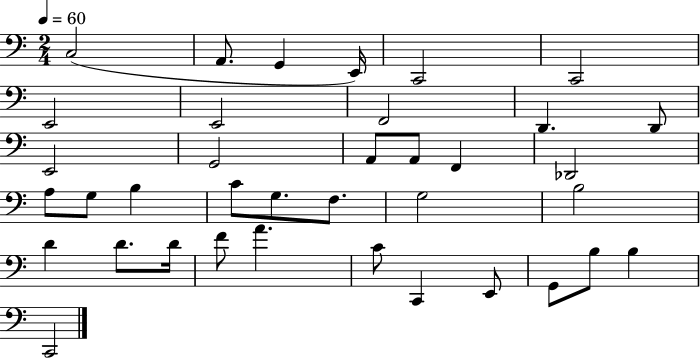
X:1
T:
M:2/4
L:1/8
Q:1/4=60
K:C clef=bass
(C,4 | A,,3/2 G,,2 E,,/2) | C,,4 | C,,4 |
E,,4 | E,,4 | F,,4 | D,,3 D,, |
E,,4 | G,,4 | A,, A,, F,,2 | _D,,4 |
A, G, B,2 | C G,3/2 F,3/2 | G,4 | B,4 |
D2 D3/2 D/2 | F A3 | C C,,2 E,, | G,, B, B,2 |
C,,4 |]